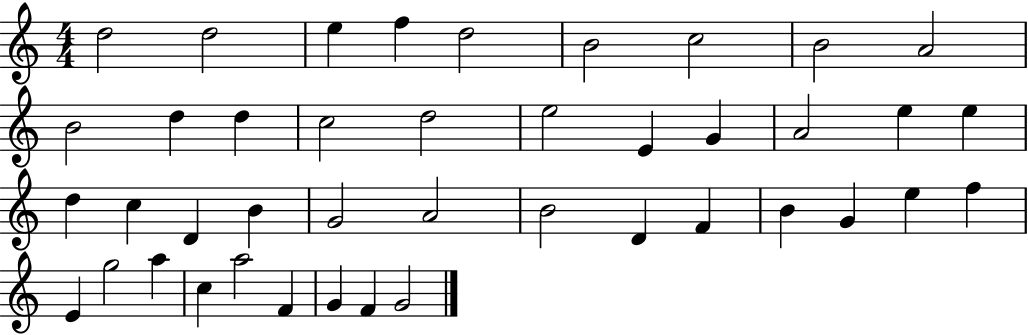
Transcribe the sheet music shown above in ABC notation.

X:1
T:
M:4/4
L:1/8
K:C
d4 d4 | e2 f2 d4 | B4 c4 | B4 A4 |
B4 d2 d2 | c4 d4 | e4 E2 G2 | A4 e2 e2 |
d2 c2 D2 B2 | G4 A4 | B4 D2 F2 | B2 G2 e2 f2 |
E2 g4 a2 | c2 a4 F2 | G2 F2 G4 |]